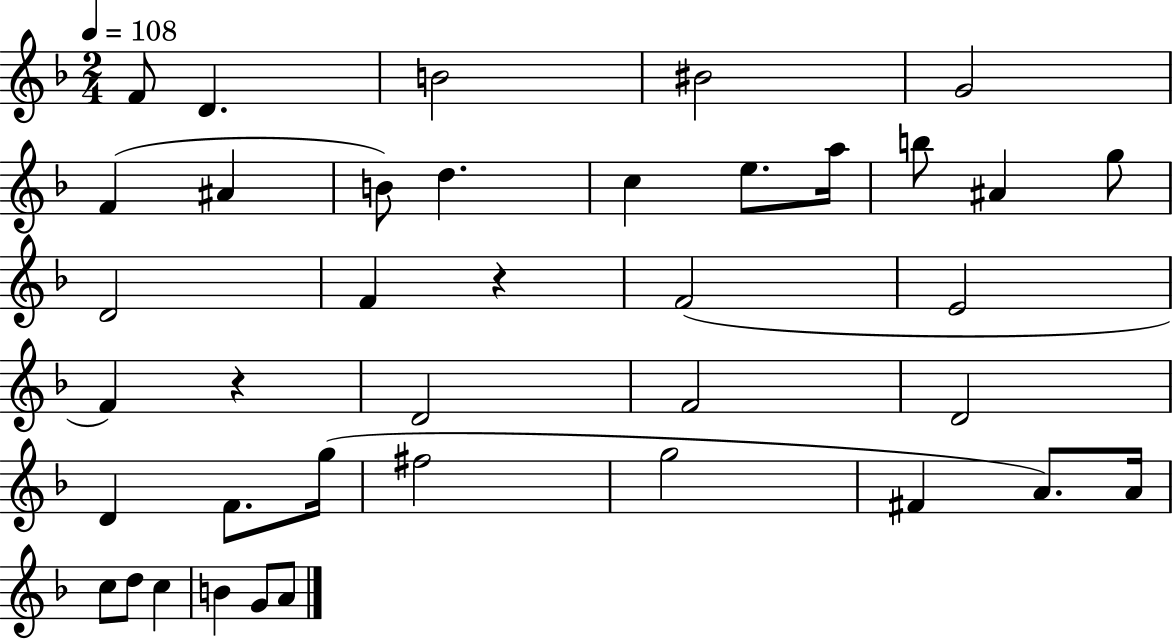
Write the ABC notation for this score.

X:1
T:
M:2/4
L:1/8
Q:1/4=108
K:F
F D3 | =B4 | ^B4 | G4 |
(F2 ^A2 | =B) d3 | c2 e3/2 a/2 | =b ^A2 g |
D4 | F2 z2 | (F4 | E4 |
F2) z2 | D4 | F4 | D4 |
D2 F3/2 (g/2 | ^f4 | g4 | ^F2 A3/2) A/2 |
c d c2 | =B2 G A |]